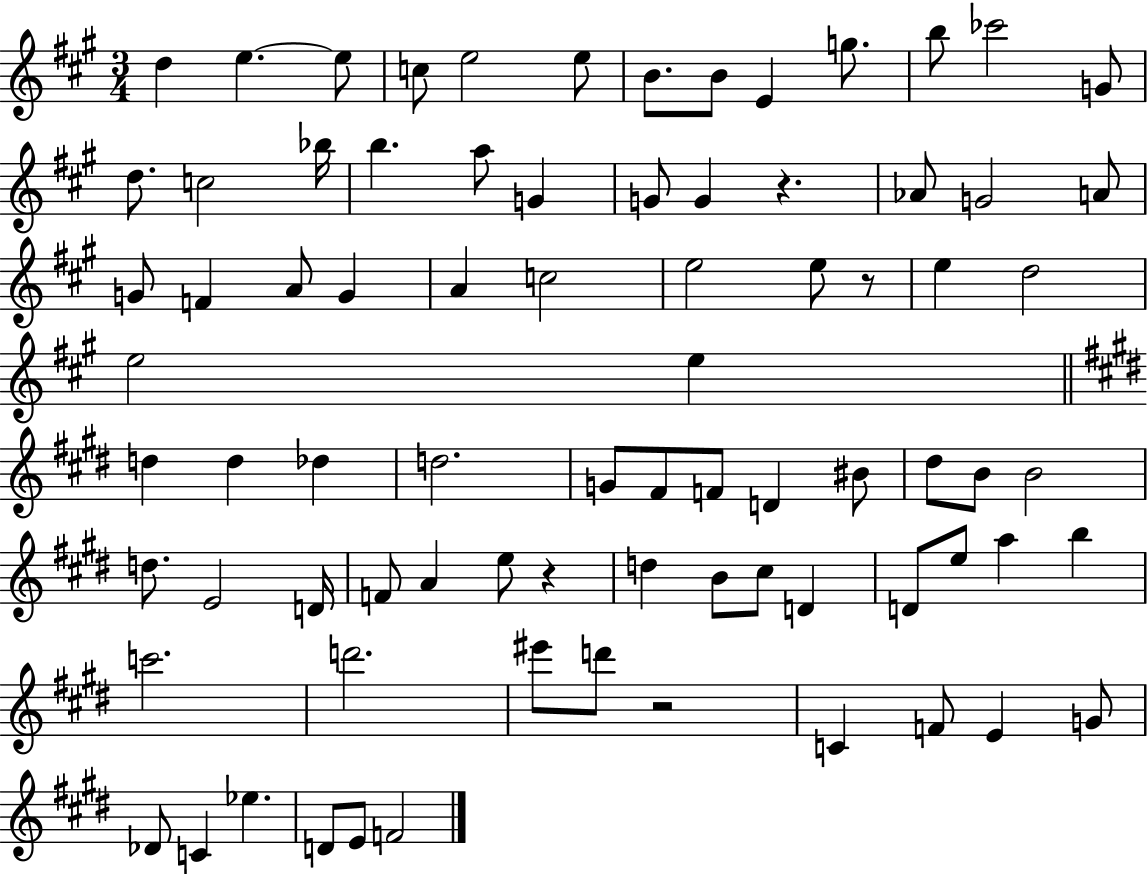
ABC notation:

X:1
T:
M:3/4
L:1/8
K:A
d2 e3- e | =c e4 e | B3/2 B E2 =g3/2 | b _c'4 =G |
d3/2 =c4 _b/2 | b3 a =G2 | =G =G2 z3 | _A =G4 =A |
=G =F2 A =G2 | A2 =c4 | e4 e z | e2 d4 |
e4 e2 ||
K:E
=d2 =d2 _d2 | =d6 | =G F =F =D2 ^B | d B B4 |
=d3/2 E4 =D/2 | =F A2 e z2 | =d2 B c =D2 | =D e a2 b2 |
=c'6 | =d'6 | ^e' =d' z4 | =C2 =F E2 =G |
_D =C2 _e3 | =D E =F4 |]